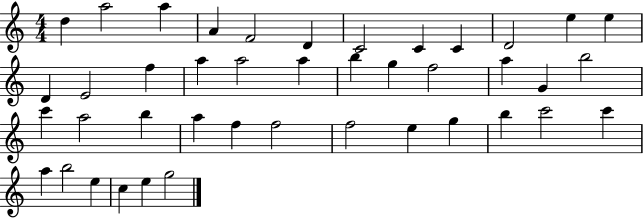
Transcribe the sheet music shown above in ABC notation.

X:1
T:
M:4/4
L:1/8
K:C
d2 a4 a2 | A2 F4 D2 | C4 C2 C2 | D4 e2 e2 |
D2 E4 f2 | a2 a4 a2 | b2 g2 f4 | a2 G2 b4 |
c'2 a4 b2 | a2 f2 f4 | f4 e2 g2 | b2 c'4 c'2 |
a2 b4 e2 | c2 e2 g4 |]